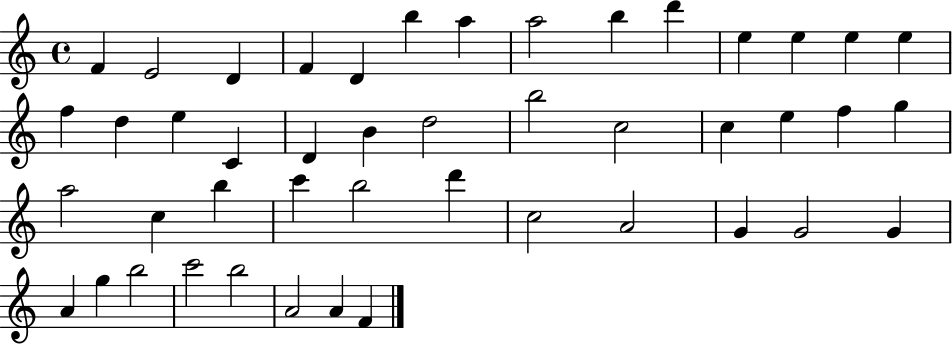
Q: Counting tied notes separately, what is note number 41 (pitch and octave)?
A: B5